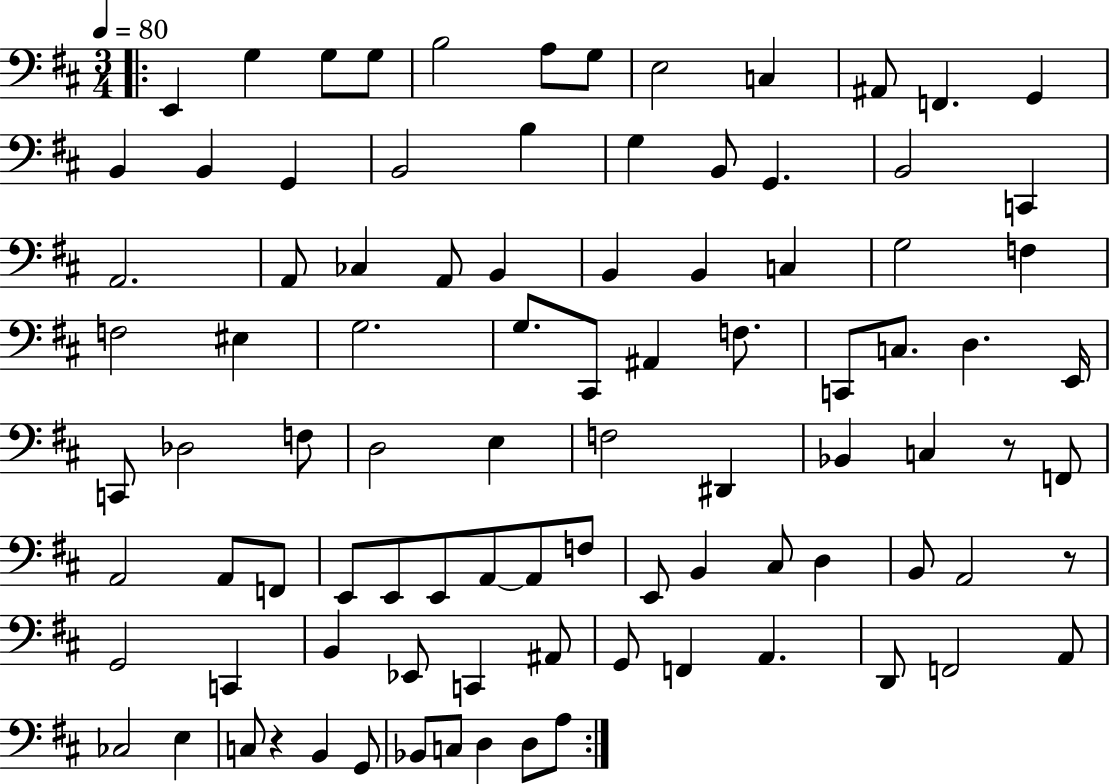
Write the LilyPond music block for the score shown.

{
  \clef bass
  \numericTimeSignature
  \time 3/4
  \key d \major
  \tempo 4 = 80
  \repeat volta 2 { \bar ".|:" e,4 g4 g8 g8 | b2 a8 g8 | e2 c4 | ais,8 f,4. g,4 | \break b,4 b,4 g,4 | b,2 b4 | g4 b,8 g,4. | b,2 c,4 | \break a,2. | a,8 ces4 a,8 b,4 | b,4 b,4 c4 | g2 f4 | \break f2 eis4 | g2. | g8. cis,8 ais,4 f8. | c,8 c8. d4. e,16 | \break c,8 des2 f8 | d2 e4 | f2 dis,4 | bes,4 c4 r8 f,8 | \break a,2 a,8 f,8 | e,8 e,8 e,8 a,8~ a,8 f8 | e,8 b,4 cis8 d4 | b,8 a,2 r8 | \break g,2 c,4 | b,4 ees,8 c,4 ais,8 | g,8 f,4 a,4. | d,8 f,2 a,8 | \break ces2 e4 | c8 r4 b,4 g,8 | bes,8 c8 d4 d8 a8 | }
}